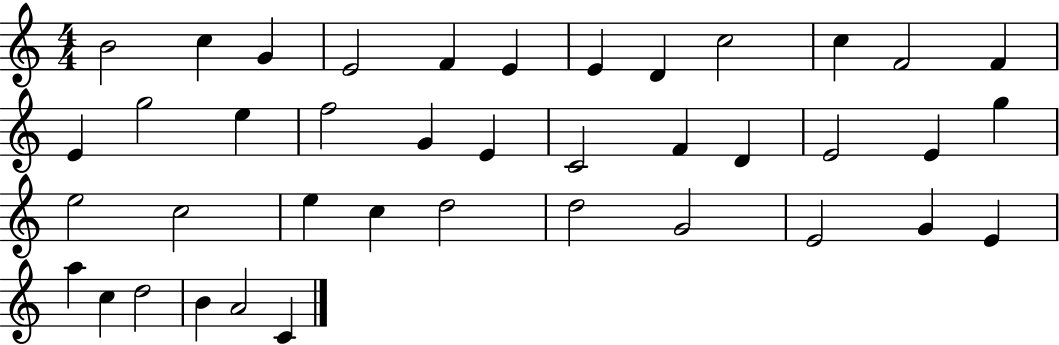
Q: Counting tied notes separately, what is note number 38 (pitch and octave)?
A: B4